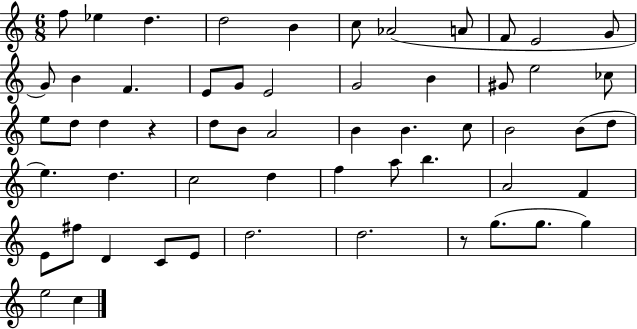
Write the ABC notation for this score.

X:1
T:
M:6/8
L:1/8
K:C
f _e2 d3 | d4 B2 | c (_A4 =A | F E4 G |
G) B2 F3 | E G E4 | G4 B2 | ^G e4 _c |
e d d2 z2 | d B A4 | B2 B3 c | B4 (B d |
e3) d3 | c4 d2 | f2 a b3 | A4 F2 |
E ^f D2 C E | d6 | d6 | z (g3/2 g3/2 g2) |
e4 c2 |]